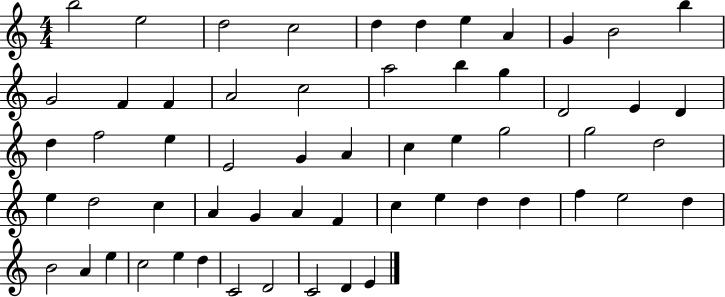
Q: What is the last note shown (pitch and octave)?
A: E4